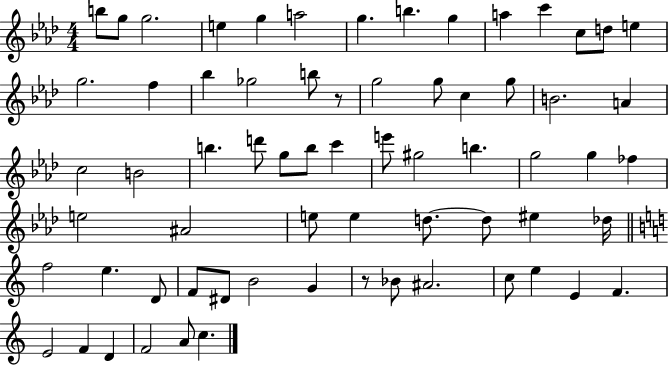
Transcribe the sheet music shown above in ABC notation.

X:1
T:
M:4/4
L:1/8
K:Ab
=b g g6 | =e2 g2 =a4 | g3 =b3 g2 | =a2 c'2 c =d =e2 |
g6 f2 | b2 _g4 =b z | g4 g c2 g | =B6 =A2 |
c4 =B4 | =b3 =d' g =b c'2 | =e' ^g4 =b3 | g4 g2 _f2 |
=e4 ^A4 | =e =e2 =d3/2- =d ^e2 _d/2 ||
K:C
f4 e3 D | F ^D B4 G2 | z _B ^A6 | c e2 E2 F3 |
E4 F2 D2 | F4 A c3 |]